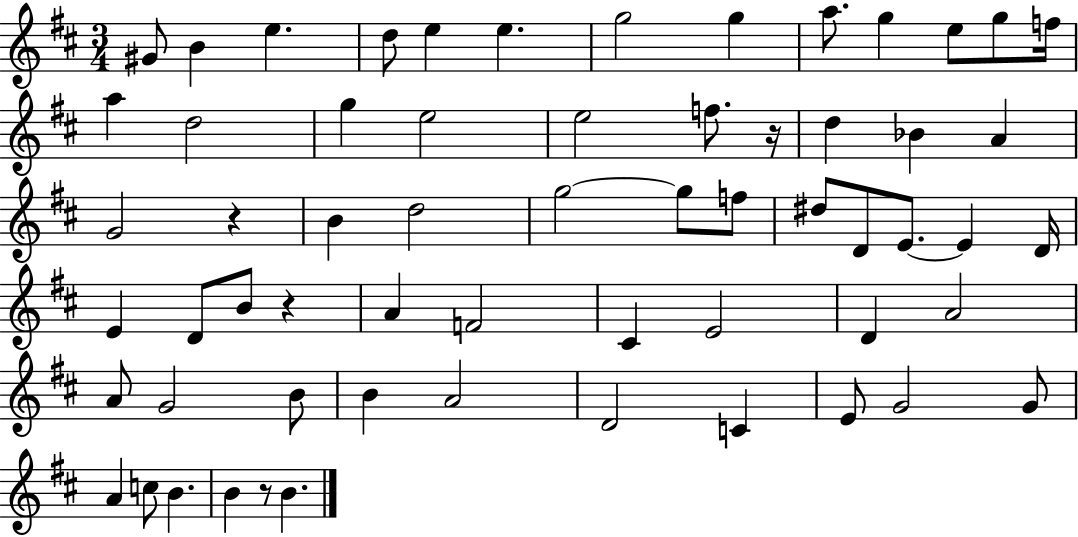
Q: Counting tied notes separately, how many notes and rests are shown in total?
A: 61